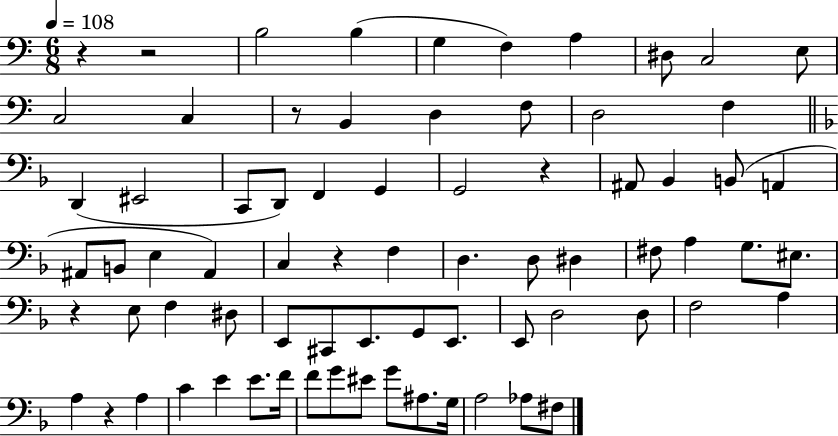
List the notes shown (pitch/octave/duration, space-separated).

R/q R/h B3/h B3/q G3/q F3/q A3/q D#3/e C3/h E3/e C3/h C3/q R/e B2/q D3/q F3/e D3/h F3/q D2/q E#2/h C2/e D2/e F2/q G2/q G2/h R/q A#2/e Bb2/q B2/e A2/q A#2/e B2/e E3/q A#2/q C3/q R/q F3/q D3/q. D3/e D#3/q F#3/e A3/q G3/e. E#3/e. R/q E3/e F3/q D#3/e E2/e C#2/e E2/e. G2/e E2/e. E2/e D3/h D3/e F3/h A3/q A3/q R/q A3/q C4/q E4/q E4/e. F4/s F4/e G4/e E#4/e G4/e A#3/e. G3/s A3/h Ab3/e F#3/e